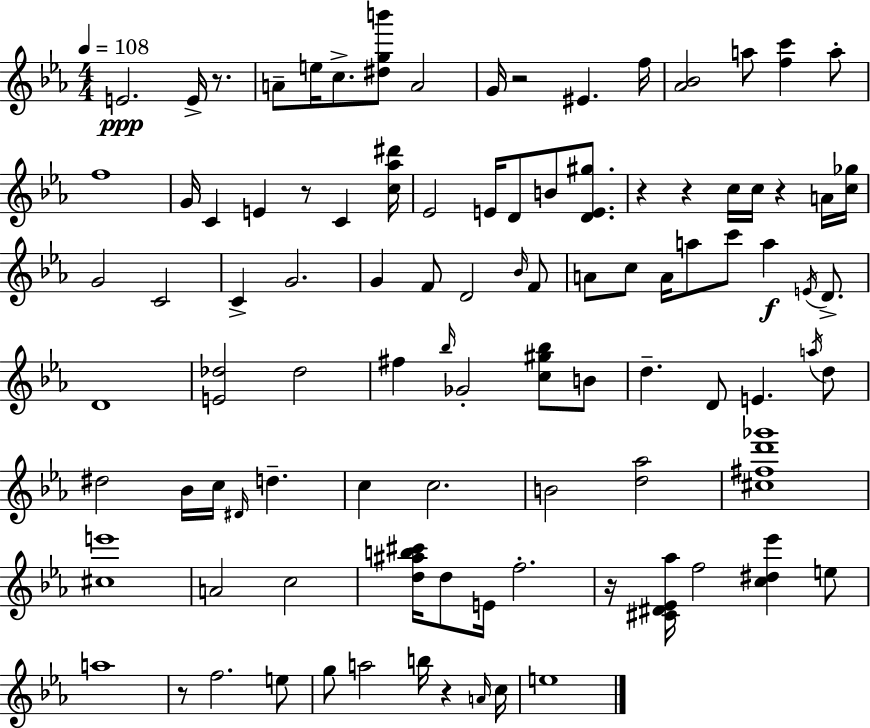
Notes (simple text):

E4/h. E4/s R/e. A4/e E5/s C5/e. [D#5,G5,B6]/e A4/h G4/s R/h E#4/q. F5/s [Ab4,Bb4]/h A5/e [F5,C6]/q A5/e F5/w G4/s C4/q E4/q R/e C4/q [C5,Ab5,D#6]/s Eb4/h E4/s D4/e B4/e [D4,E4,G#5]/e. R/q R/q C5/s C5/s R/q A4/s [C5,Gb5]/s G4/h C4/h C4/q G4/h. G4/q F4/e D4/h {Bb4/s} F4/e A4/e C5/e A4/s A5/e C6/e A5/q {E4/s} D4/e. D4/w [E4,Db5]/h Db5/h F#5/q {Bb5/s} Gb4/h [C5,G#5,Bb5]/e B4/e D5/q. D4/e E4/q. {A5/s} D5/e D#5/h Bb4/s C5/s {D#4/s} D5/q. C5/q C5/h. B4/h [D5,Ab5]/h [C#5,F#5,D6,Gb6]/w [C#5,E6]/w A4/h C5/h [D5,A#5,B5,C#6]/s D5/e E4/s F5/h. R/s [C#4,D#4,Eb4,Ab5]/s F5/h [C5,D#5,Eb6]/q E5/e A5/w R/e F5/h. E5/e G5/e A5/h B5/s R/q {A4/s} C5/s E5/w